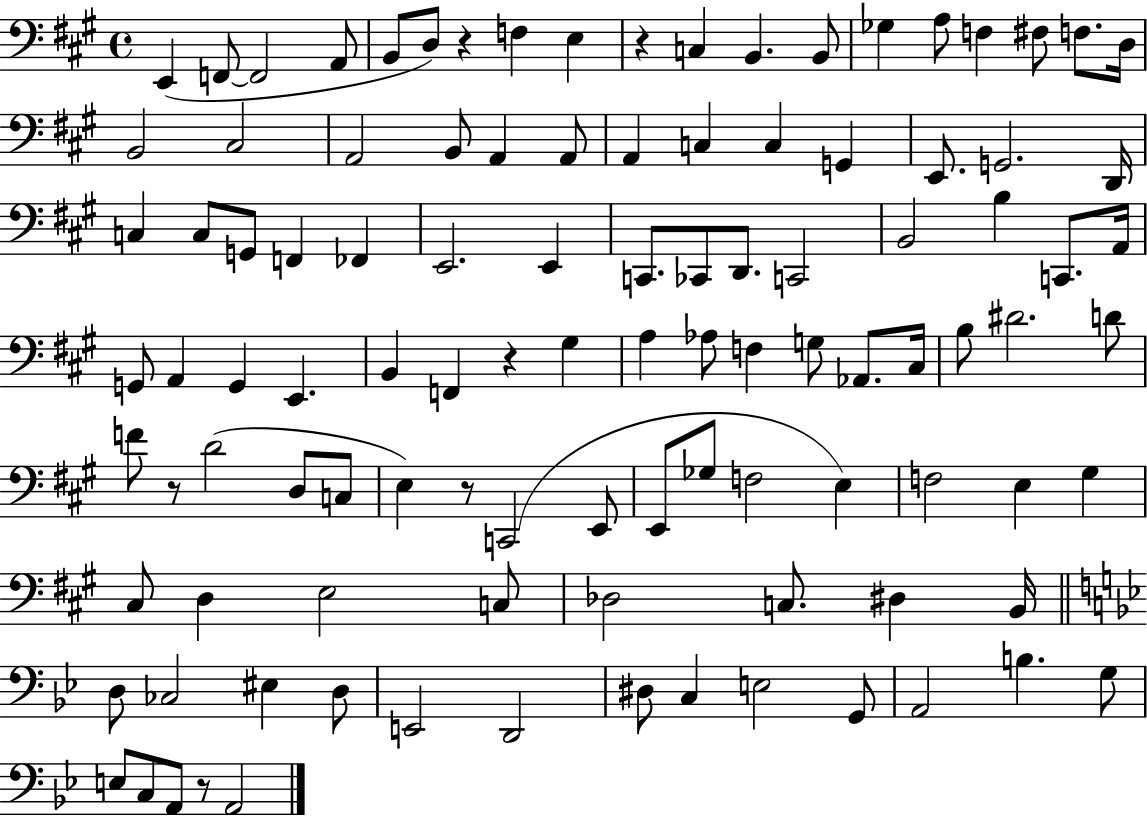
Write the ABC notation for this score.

X:1
T:
M:C
L:1/8
K:A clef=bass
(E,,2 =F,,- =F,,4 A,, | B,, D,) z2 =F,2 E,2 | z2 =C,2 B,,3 B,, | _G,2 A, =F,2 ^F, =F,3/2 D,/2 |
B,,4 C,4 | A,,4 B,, A,,2 A,, | A,,2 =C,2 =C,2 =G,,2 | E,,3/2 =G,,6 D,,/2 |
=C,2 =C, =G,, =F,,2 _F,,2 | E,,6 E,,2 | =C,,3/2 _C,, D,,3/2 =C,,4 | B,,4 B,2 =C,,3/2 A,,/2 |
=G,, A,,2 =G,,2 E,,3 | B,,2 =F,,2 z2 G,2 | A,2 _A, =F,2 =G, _A,,3/2 C,/2 | B, ^D6 =D |
=F z (D4 D, =C, | E,2) z (=C,,4 E,, | E,, _G, =F,4 E,2) | =F,4 E,2 G,2 |
C, D,2 E,4 =C, | _D,4 =C,3/2 ^D,2 B,,/2 ||
K:Bb clef=bass
D, _C,4 ^E,2 D, | =E,,4 D,,4 | ^D, C,2 =E,4 G,, | A,,4 =B,3 G, |
=E, C, A,, z A,,4 |]